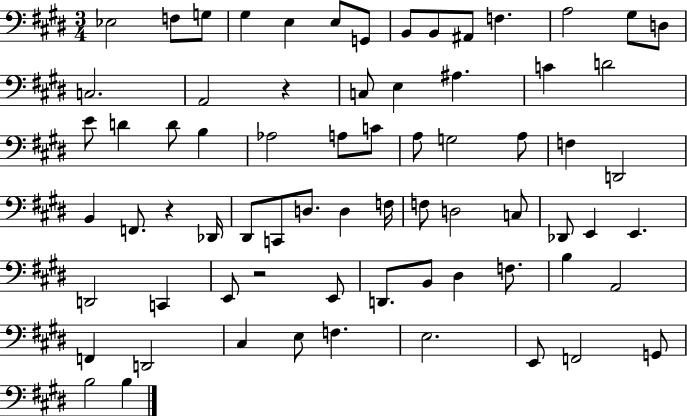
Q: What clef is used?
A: bass